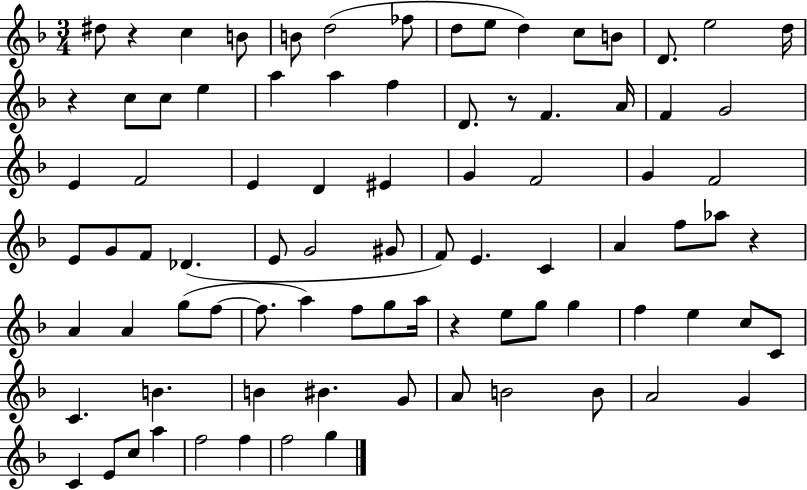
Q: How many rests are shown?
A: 5